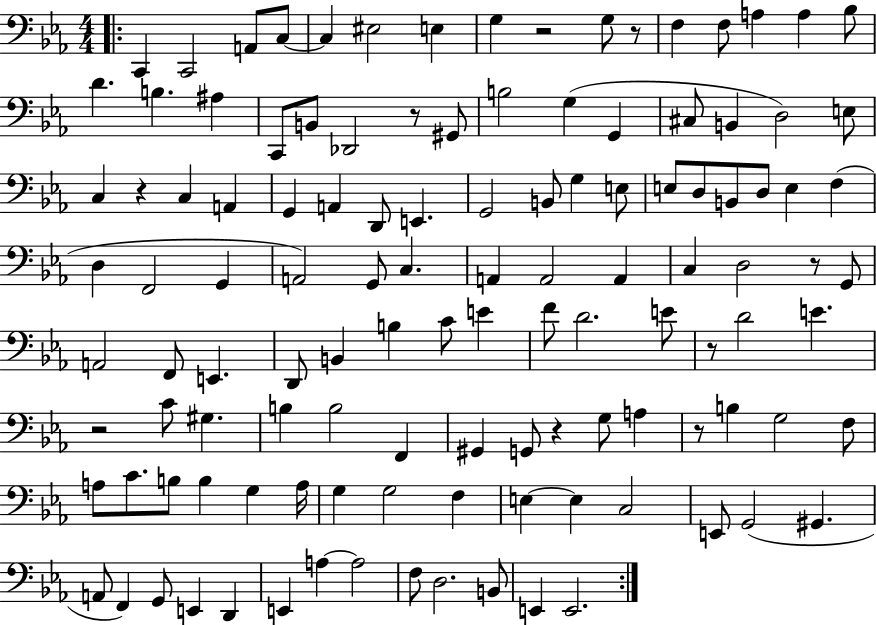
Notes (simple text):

C2/q C2/h A2/e C3/e C3/q E#3/h E3/q G3/q R/h G3/e R/e F3/q F3/e A3/q A3/q Bb3/e D4/q. B3/q. A#3/q C2/e B2/e Db2/h R/e G#2/e B3/h G3/q G2/q C#3/e B2/q D3/h E3/e C3/q R/q C3/q A2/q G2/q A2/q D2/e E2/q. G2/h B2/e G3/q E3/e E3/e D3/e B2/e D3/e E3/q F3/q D3/q F2/h G2/q A2/h G2/e C3/q. A2/q A2/h A2/q C3/q D3/h R/e G2/e A2/h F2/e E2/q. D2/e B2/q B3/q C4/e E4/q F4/e D4/h. E4/e R/e D4/h E4/q. R/h C4/e G#3/q. B3/q B3/h F2/q G#2/q G2/e R/q G3/e A3/q R/e B3/q G3/h F3/e A3/e C4/e. B3/e B3/q G3/q A3/s G3/q G3/h F3/q E3/q E3/q C3/h E2/e G2/h G#2/q. A2/e F2/q G2/e E2/q D2/q E2/q A3/q A3/h F3/e D3/h. B2/e E2/q E2/h.